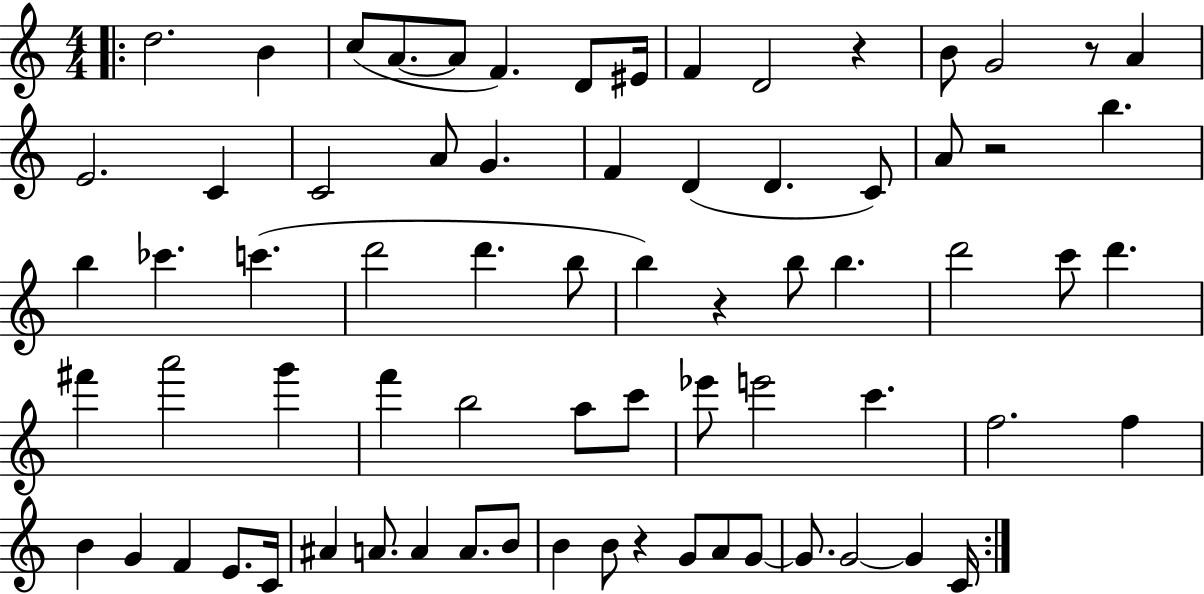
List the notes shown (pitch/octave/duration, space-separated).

D5/h. B4/q C5/e A4/e. A4/e F4/q. D4/e E#4/s F4/q D4/h R/q B4/e G4/h R/e A4/q E4/h. C4/q C4/h A4/e G4/q. F4/q D4/q D4/q. C4/e A4/e R/h B5/q. B5/q Cb6/q. C6/q. D6/h D6/q. B5/e B5/q R/q B5/e B5/q. D6/h C6/e D6/q. F#6/q A6/h G6/q F6/q B5/h A5/e C6/e Eb6/e E6/h C6/q. F5/h. F5/q B4/q G4/q F4/q E4/e. C4/s A#4/q A4/e. A4/q A4/e. B4/e B4/q B4/e R/q G4/e A4/e G4/e G4/e. G4/h G4/q C4/s